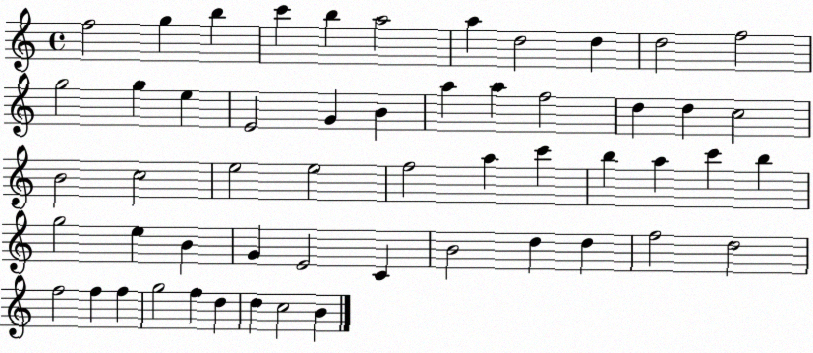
X:1
T:
M:C
L:1/8
K:C
f4 g2 b2 | c'2 b2 a4 | a2 d4 d2 | d4 f4 |
g4 g2 e2 | E4 G2 B2 | a2 a2 f4 | d2 d2 c4 |
B4 c4 | e4 e4 | f4 a2 c'2 | b2 a2 c'2 b2 |
g4 e2 B2 | G2 E4 C2 | B4 d2 d2 | f4 d4 |
f4 f2 f2 | g4 f2 d2 | d2 c4 B2 |]